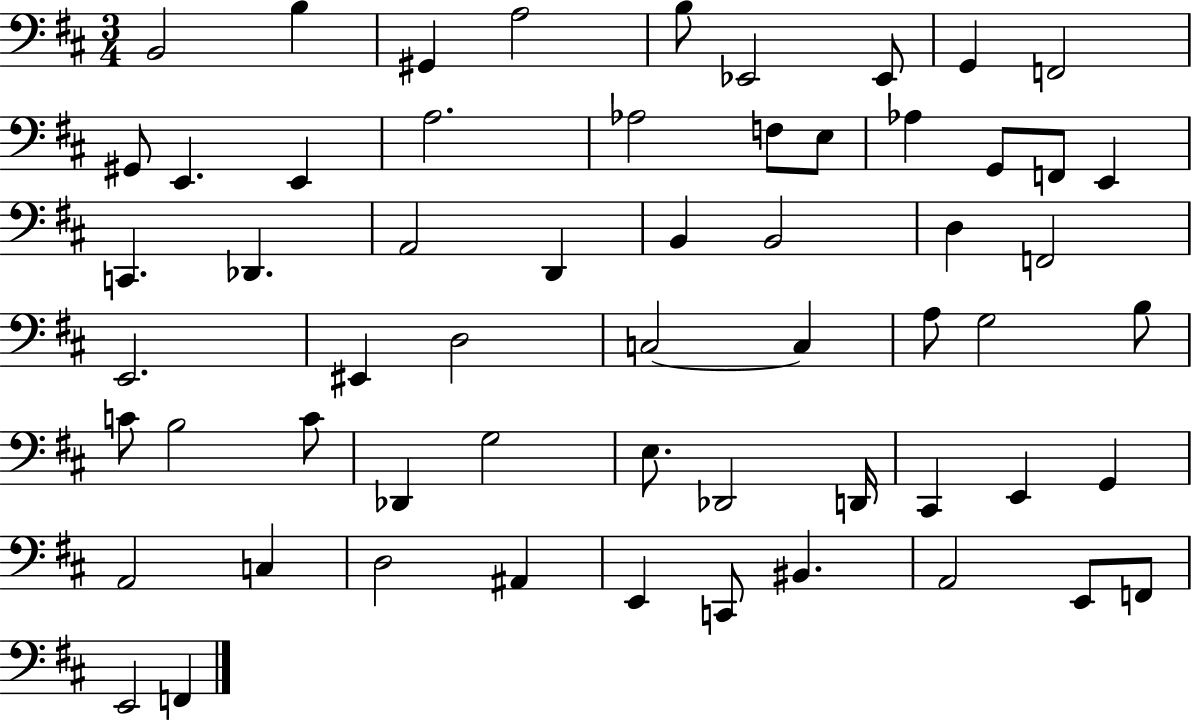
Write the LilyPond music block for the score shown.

{
  \clef bass
  \numericTimeSignature
  \time 3/4
  \key d \major
  b,2 b4 | gis,4 a2 | b8 ees,2 ees,8 | g,4 f,2 | \break gis,8 e,4. e,4 | a2. | aes2 f8 e8 | aes4 g,8 f,8 e,4 | \break c,4. des,4. | a,2 d,4 | b,4 b,2 | d4 f,2 | \break e,2. | eis,4 d2 | c2~ c4 | a8 g2 b8 | \break c'8 b2 c'8 | des,4 g2 | e8. des,2 d,16 | cis,4 e,4 g,4 | \break a,2 c4 | d2 ais,4 | e,4 c,8 bis,4. | a,2 e,8 f,8 | \break e,2 f,4 | \bar "|."
}